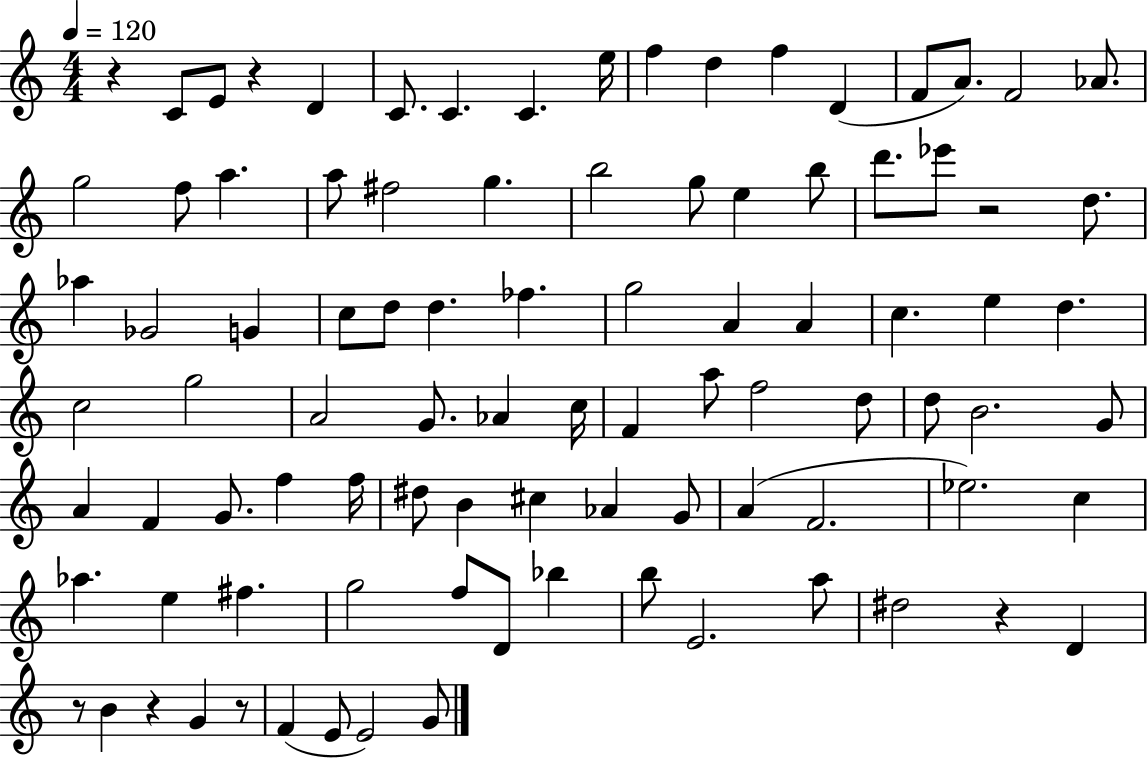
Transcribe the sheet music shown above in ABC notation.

X:1
T:
M:4/4
L:1/8
Q:1/4=120
K:C
z2 C E z2 D2 | C3/2 C3 C3 e/2 | f2 d2 f2 (D2 | F A3/2) F4 _A3/2 |
g4 f a3 | a ^f4 g3 | b4 g e2 b | d'3/2 _e' z4 d3/2 |
_a2 _G4 =G2 | c d d3 _f3 | g4 A2 A2 | c3 e2 d3 |
c4 g4 | A4 G3/2 _A2 c/2 | F2 a f4 d | d B6 G |
A2 F2 G3/2 f2 f/2 | ^d B2 ^c2 _A2 G | (A2 F6 | _e6) c2 |
_a3 e2 ^f3 | g4 f D _b2 | b E6 a | ^d4 z2 =D2 |
z B2 z2 G2 z | (F2 E E4) G |]